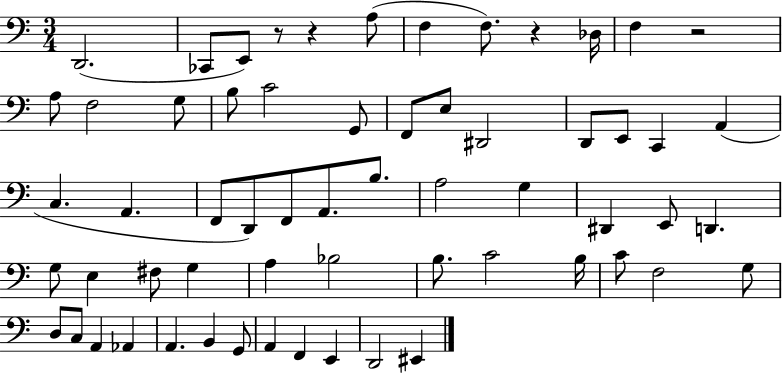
{
  \clef bass
  \numericTimeSignature
  \time 3/4
  \key c \major
  d,2.( | ces,8 e,8) r8 r4 a8( | f4 f8.) r4 des16 | f4 r2 | \break a8 f2 g8 | b8 c'2 g,8 | f,8 e8 dis,2 | d,8 e,8 c,4 a,4( | \break c4. a,4. | f,8 d,8) f,8 a,8. b8. | a2 g4 | dis,4 e,8 d,4. | \break g8 e4 fis8 g4 | a4 bes2 | b8. c'2 b16 | c'8 f2 g8 | \break d8 c8 a,4 aes,4 | a,4. b,4 g,8 | a,4 f,4 e,4 | d,2 eis,4 | \break \bar "|."
}